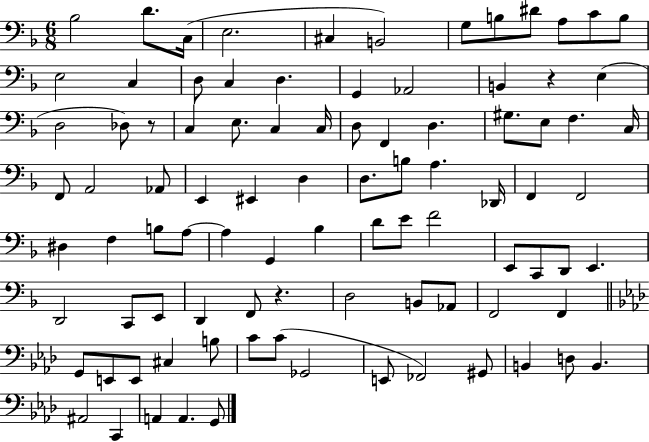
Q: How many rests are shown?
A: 3